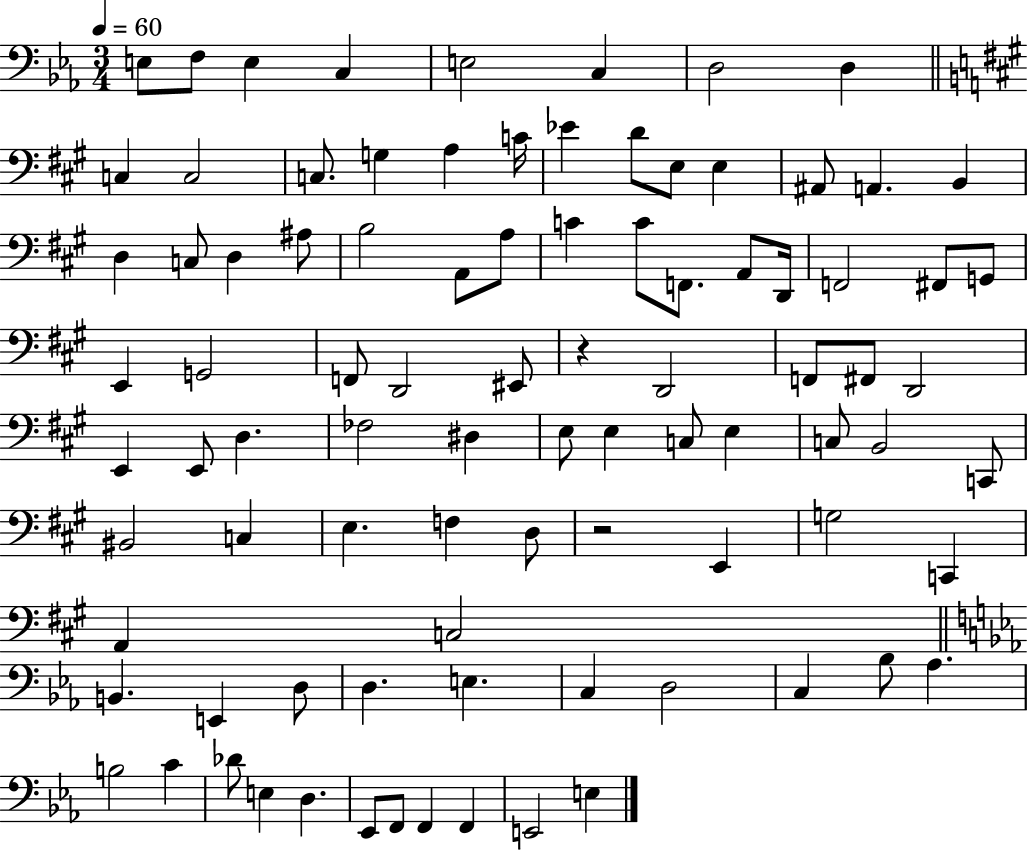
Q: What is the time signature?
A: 3/4